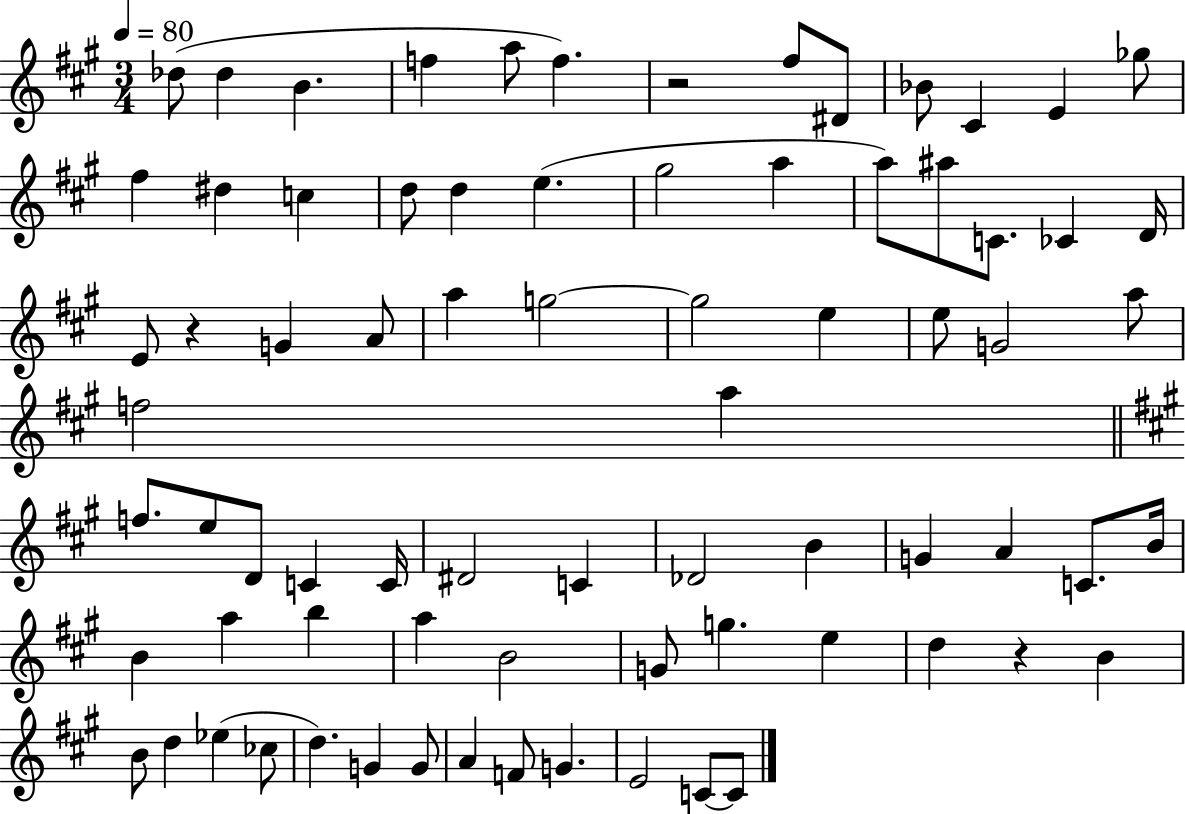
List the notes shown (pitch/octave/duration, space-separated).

Db5/e Db5/q B4/q. F5/q A5/e F5/q. R/h F#5/e D#4/e Bb4/e C#4/q E4/q Gb5/e F#5/q D#5/q C5/q D5/e D5/q E5/q. G#5/h A5/q A5/e A#5/e C4/e. Cb4/q D4/s E4/e R/q G4/q A4/e A5/q G5/h G5/h E5/q E5/e G4/h A5/e F5/h A5/q F5/e. E5/e D4/e C4/q C4/s D#4/h C4/q Db4/h B4/q G4/q A4/q C4/e. B4/s B4/q A5/q B5/q A5/q B4/h G4/e G5/q. E5/q D5/q R/q B4/q B4/e D5/q Eb5/q Cb5/e D5/q. G4/q G4/e A4/q F4/e G4/q. E4/h C4/e C4/e